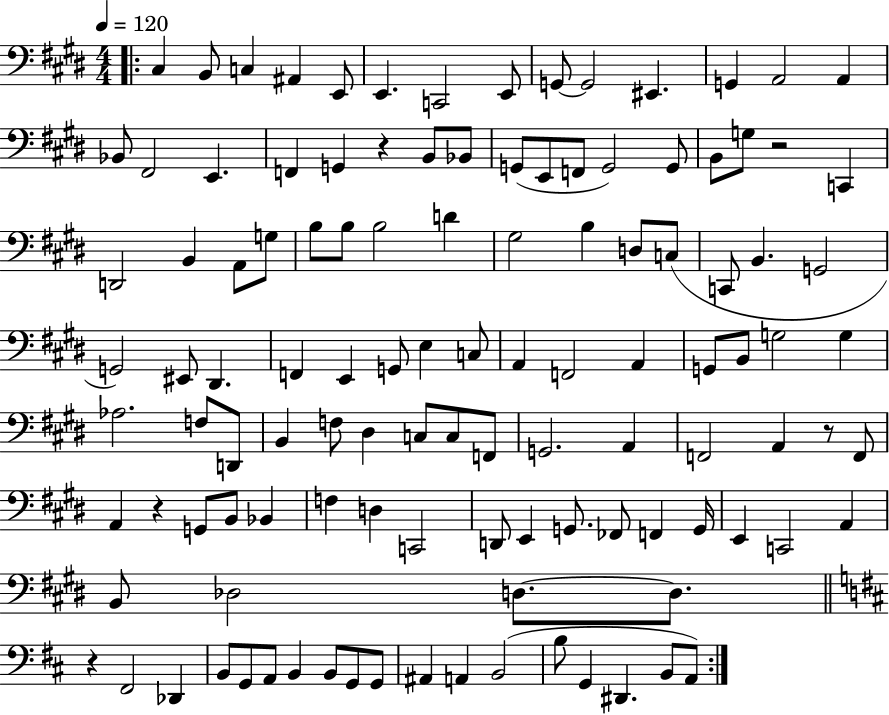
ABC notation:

X:1
T:
M:4/4
L:1/8
Q:1/4=120
K:E clef=bass
|: C,2 B,, =C,2 ^A,,2 E,, | E,,3 =C,,4 E,, | =G,,- =G,,4 ^E,,3 | =G,,2 A,,4 A,,2 |
_B,, F,,4 E,,3 | =F,,2 =G,,2 z2 B,, _B,, | (=G,, E,, =F,, =G,,4) =G,, | B,, =G, z4 =C,,2 |
=D,,4 B,,2 A,, =G, | B, B, B,4 =D2 | G,4 B,2 =D, (=C, | =C,, B,,3 =G,,4 |
=G,,4) ^E,, D,,3 | =F,,2 E,,2 =G,, E,2 =C, | A,,2 =F,,4 A,,2 | =G,, B,, =G,4 =G,2 |
_A,6 =F, =D,, | B,,2 =F, D,2 =C, =C, =F,, | =G,,6 A,,2 | =F,,4 A,,2 z =F,, |
A,,2 z2 =G,, B,, _B,,2 | =F,2 =D,2 =C,,4 | =D,, E,,2 =G,,3/2 _F,, =F,,2 =G,,/2 | E,,2 =C,,4 A,,2 |
B,, _D,4 =D,3/2- =D,3/2 ||
K:D clef=bass
z2 F,,4 _D,,2 | B,, G,, A,, B,,2 B,, G,, G,, | ^A,,2 =A,,2 (B,,4 | B, G,,2 ^D,,3 B,, A,,) :|